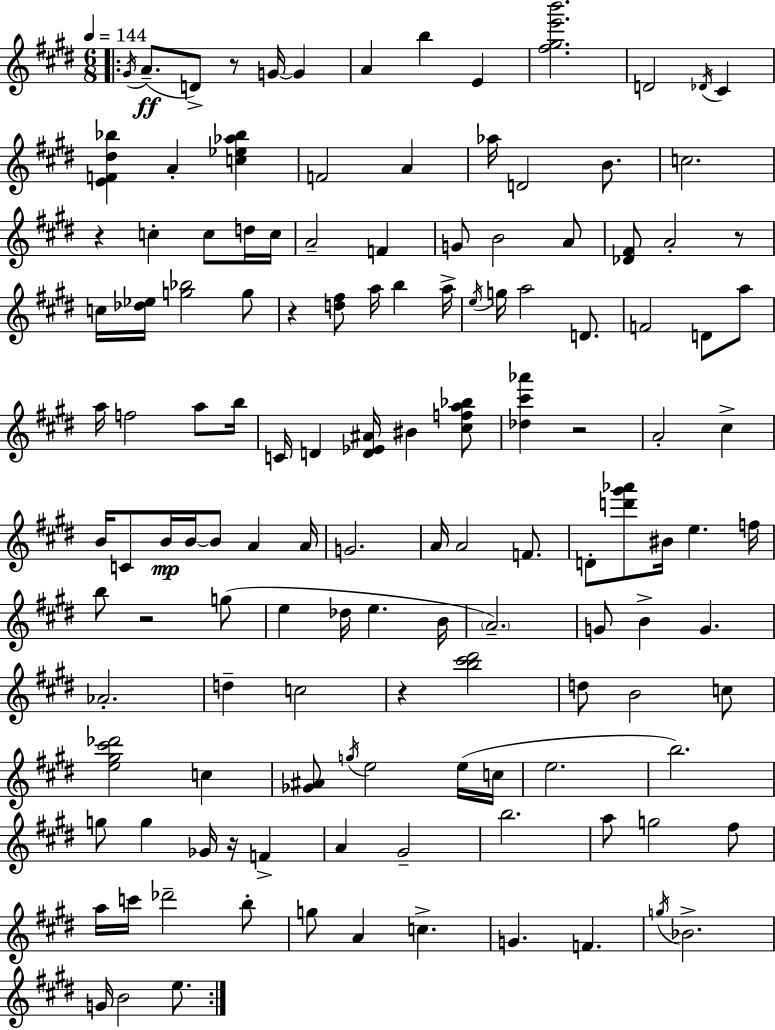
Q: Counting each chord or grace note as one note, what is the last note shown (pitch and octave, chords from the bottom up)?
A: E5